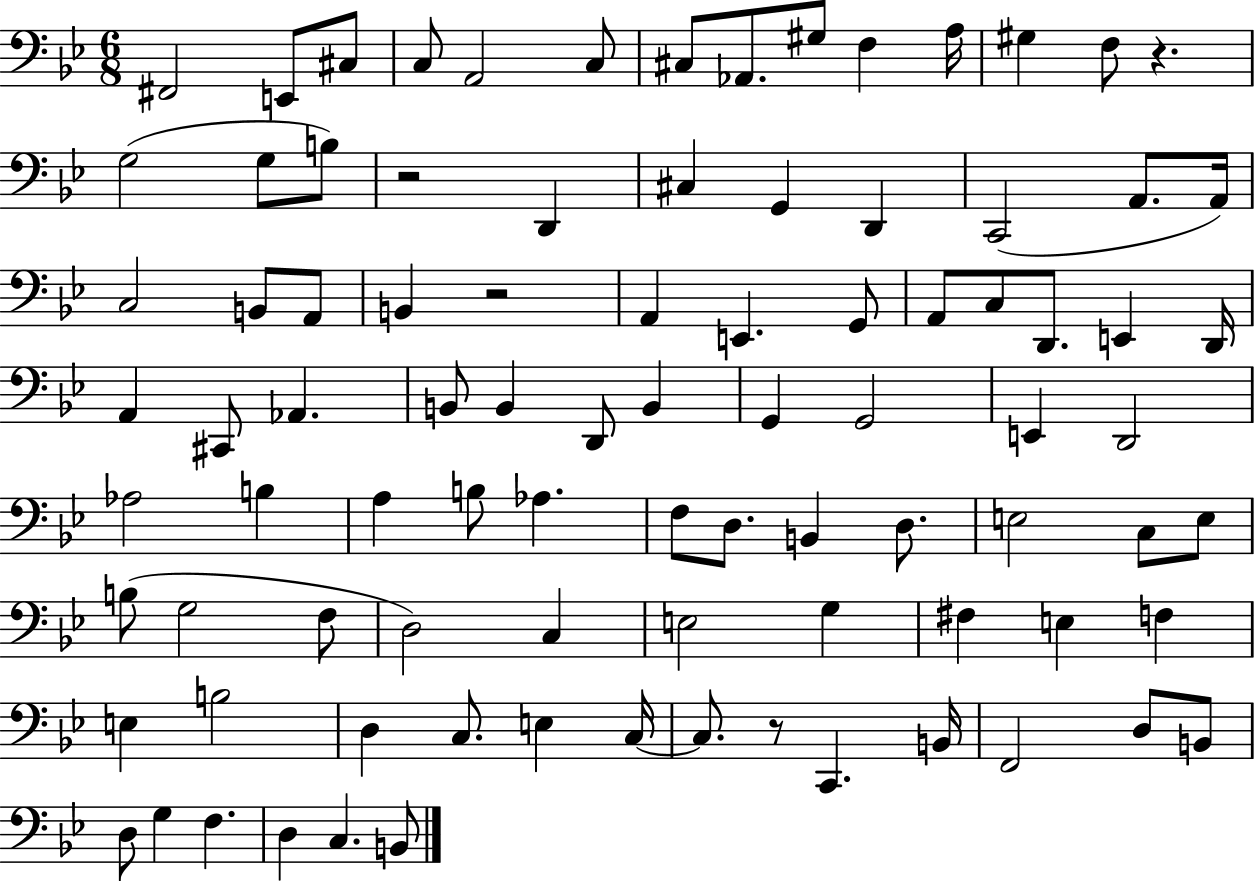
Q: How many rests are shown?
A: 4